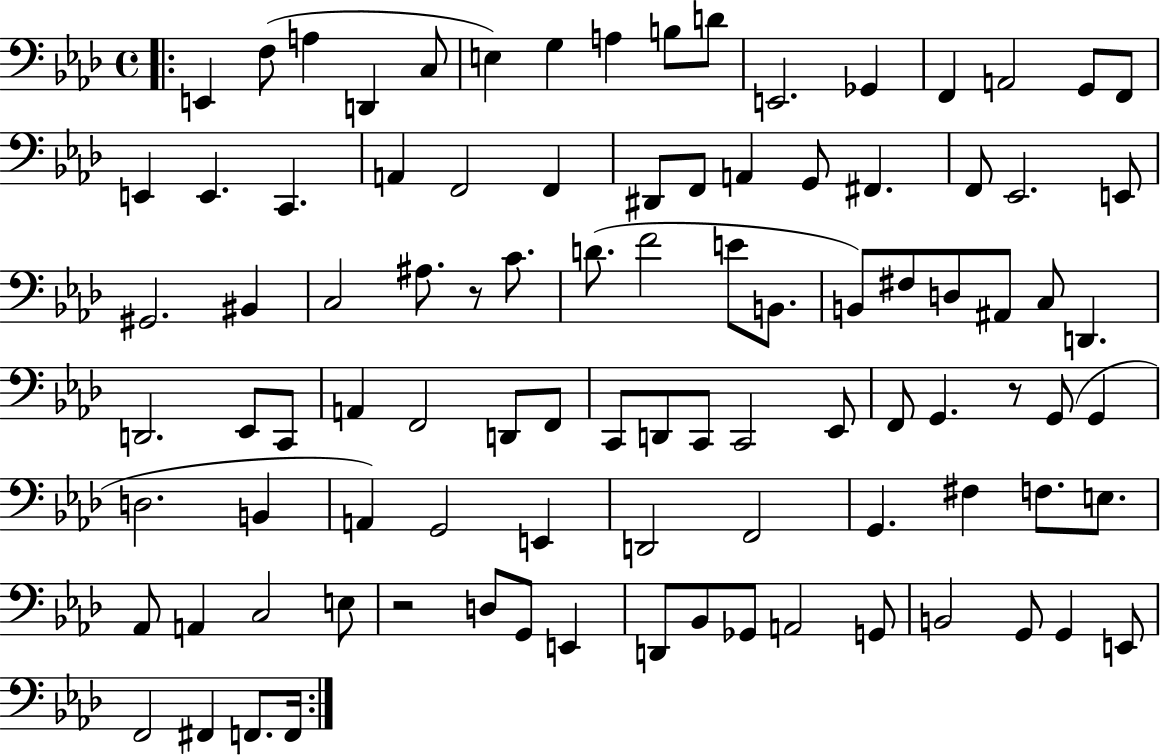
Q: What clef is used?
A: bass